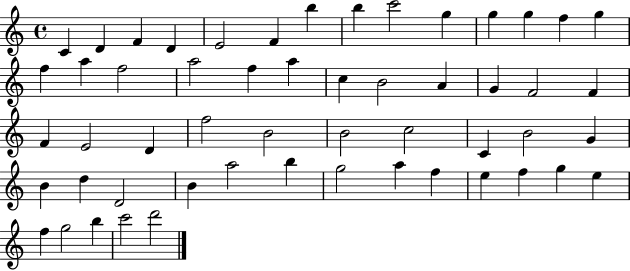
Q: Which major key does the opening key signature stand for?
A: C major